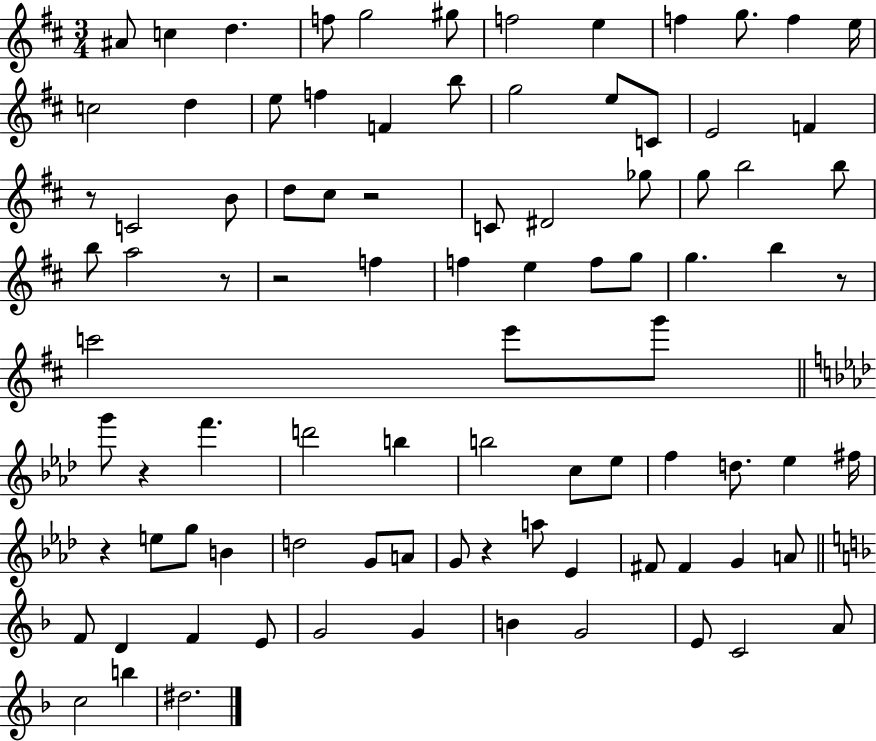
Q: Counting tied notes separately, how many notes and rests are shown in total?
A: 91